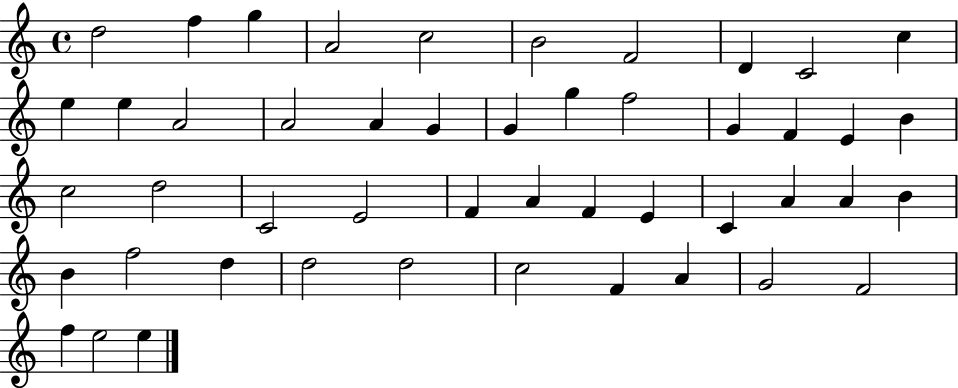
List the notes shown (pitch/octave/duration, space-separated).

D5/h F5/q G5/q A4/h C5/h B4/h F4/h D4/q C4/h C5/q E5/q E5/q A4/h A4/h A4/q G4/q G4/q G5/q F5/h G4/q F4/q E4/q B4/q C5/h D5/h C4/h E4/h F4/q A4/q F4/q E4/q C4/q A4/q A4/q B4/q B4/q F5/h D5/q D5/h D5/h C5/h F4/q A4/q G4/h F4/h F5/q E5/h E5/q